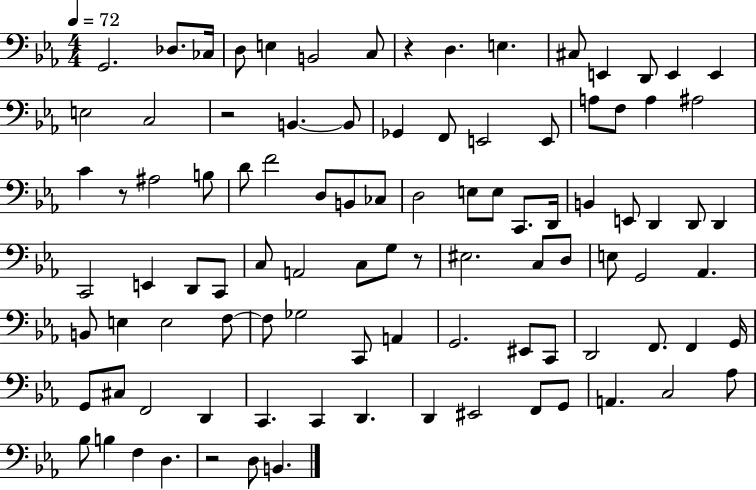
X:1
T:
M:4/4
L:1/8
Q:1/4=72
K:Eb clef=bass
G,,6 _D,3/2 _C,/2 | D, =E,2 =B,,4 C, | z2 D,3 =E,3 | ^C, =E,,2 D,, =E,,2 =E,,2 |
=E,4 C,4 | z4 =B,,3- =B,, | _G,,2 F,, =E,,4 =E,, | =A, F, =A,2 ^A,4 |
C2 z ^A,4 =B, | D F4 D, =B,, _C, | D,4 =E, =E, C,,3/2 D,,/2 | =B,,2 =E,, D,,2 D,, D,,2 |
C,,4 =E,,2 D,, C,, | C, =A,,4 C, G, z | ^E,6 C, D, | =E, G,,4 A,,3 |
=B,, =E,2 =E,4 F,- | F, _G,4 C,, =A,,2 | G,,6 ^E,, C,, | D,,4 F,,3/2 F,,2 G,,/2 |
G,, ^C, F,,4 D,,2 | C,,3 C,,2 D,,3 | D,,2 ^E,,4 F,, G,, | =A,,3 C,4 _A, |
B, =B,2 F,2 D,3 | z4 D, =B,,3 |]